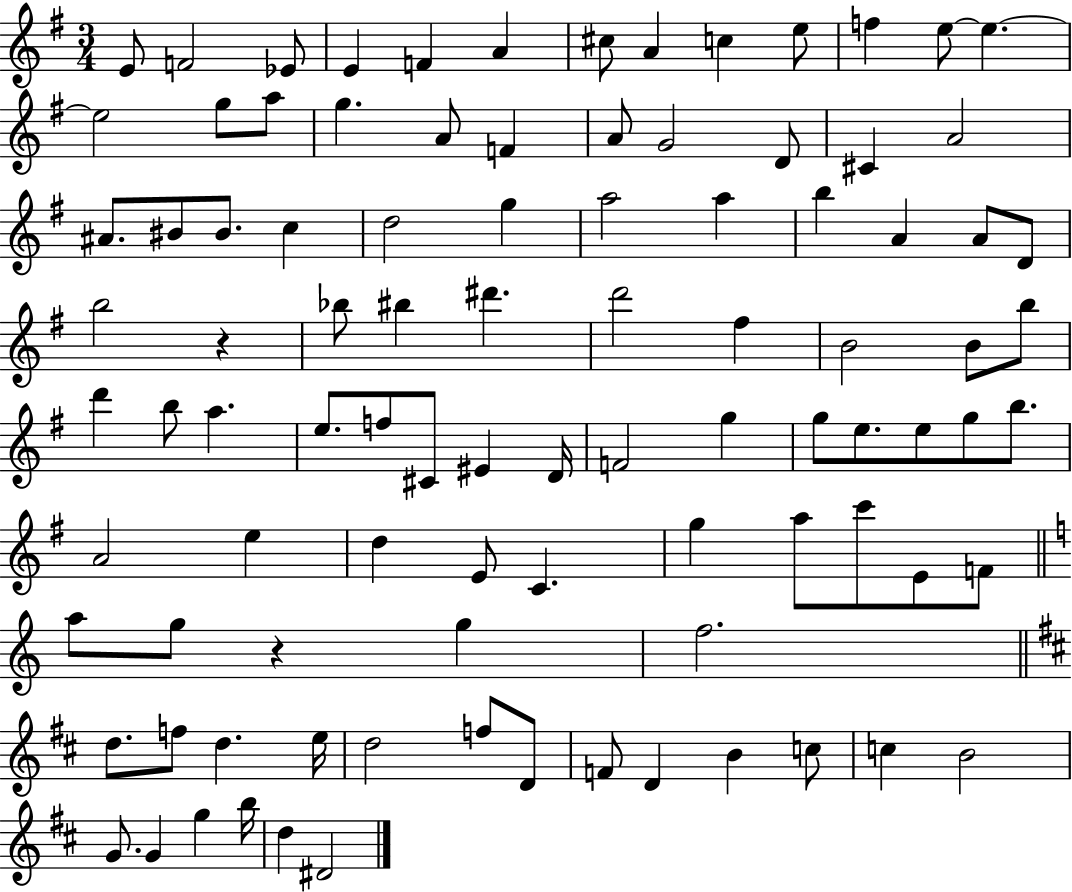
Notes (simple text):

E4/e F4/h Eb4/e E4/q F4/q A4/q C#5/e A4/q C5/q E5/e F5/q E5/e E5/q. E5/h G5/e A5/e G5/q. A4/e F4/q A4/e G4/h D4/e C#4/q A4/h A#4/e. B#4/e B#4/e. C5/q D5/h G5/q A5/h A5/q B5/q A4/q A4/e D4/e B5/h R/q Bb5/e B#5/q D#6/q. D6/h F#5/q B4/h B4/e B5/e D6/q B5/e A5/q. E5/e. F5/e C#4/e E#4/q D4/s F4/h G5/q G5/e E5/e. E5/e G5/e B5/e. A4/h E5/q D5/q E4/e C4/q. G5/q A5/e C6/e E4/e F4/e A5/e G5/e R/q G5/q F5/h. D5/e. F5/e D5/q. E5/s D5/h F5/e D4/e F4/e D4/q B4/q C5/e C5/q B4/h G4/e. G4/q G5/q B5/s D5/q D#4/h